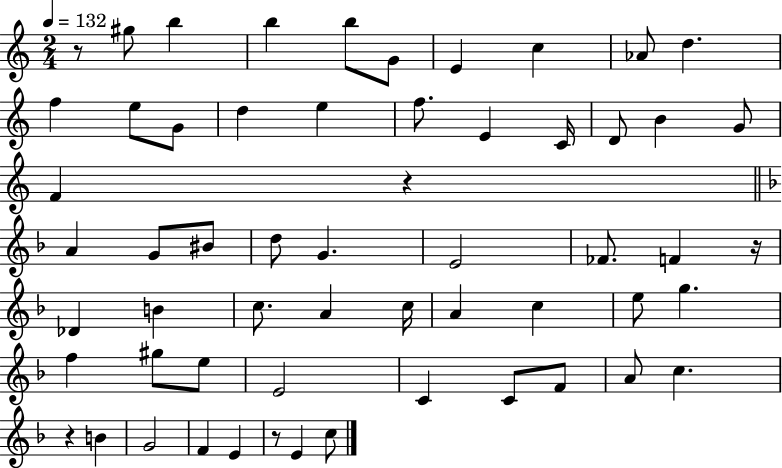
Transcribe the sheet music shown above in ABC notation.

X:1
T:
M:2/4
L:1/8
Q:1/4=132
K:C
z ^g b2 | b2 b G | E2 c2 | _A d3 |
f2 e G | d2 e2 | f3/2 E2 C/2 | D B2 G |
F2 z2 ||
K:F
A2 G ^B | d G3 | E4 | _F3/2 =F2 z/2 |
_D2 =B2 | c3/2 A2 c/2 | A2 c2 | e g3 |
f2 ^g e | E4 | C2 C F | A c3 |
z2 =B2 | G4 | F2 E2 | z E2 c |]